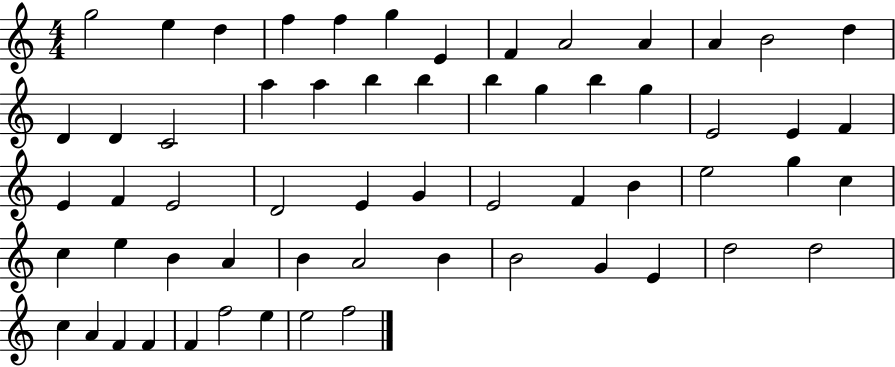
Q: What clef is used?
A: treble